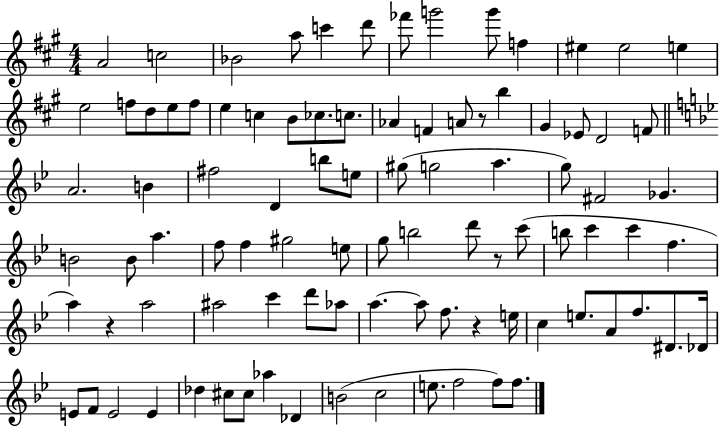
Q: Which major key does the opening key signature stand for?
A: A major